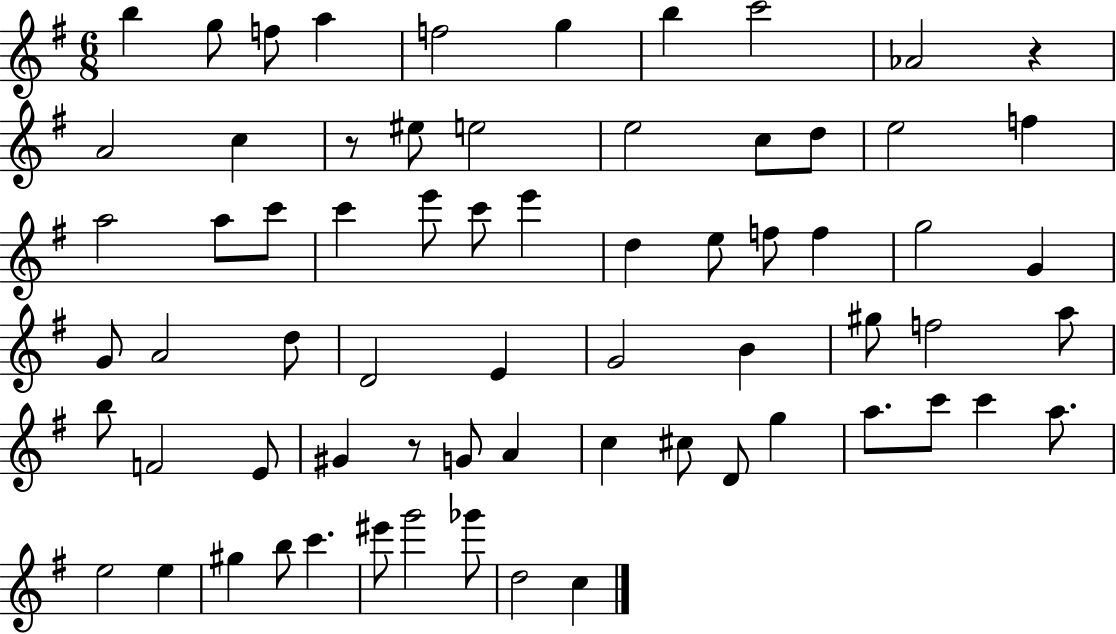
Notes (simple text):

B5/q G5/e F5/e A5/q F5/h G5/q B5/q C6/h Ab4/h R/q A4/h C5/q R/e E#5/e E5/h E5/h C5/e D5/e E5/h F5/q A5/h A5/e C6/e C6/q E6/e C6/e E6/q D5/q E5/e F5/e F5/q G5/h G4/q G4/e A4/h D5/e D4/h E4/q G4/h B4/q G#5/e F5/h A5/e B5/e F4/h E4/e G#4/q R/e G4/e A4/q C5/q C#5/e D4/e G5/q A5/e. C6/e C6/q A5/e. E5/h E5/q G#5/q B5/e C6/q. E#6/e G6/h Gb6/e D5/h C5/q